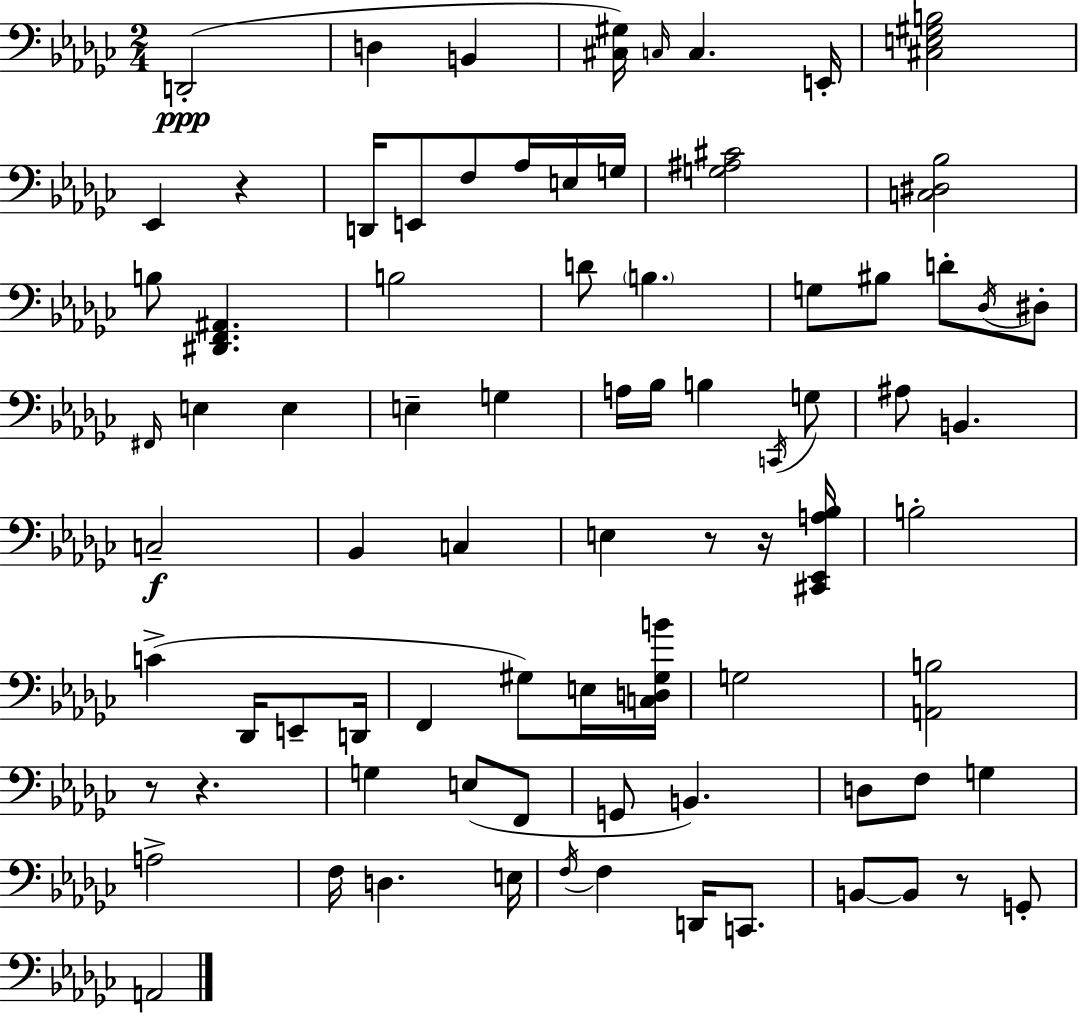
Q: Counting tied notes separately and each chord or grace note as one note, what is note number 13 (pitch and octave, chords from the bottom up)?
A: Ab3